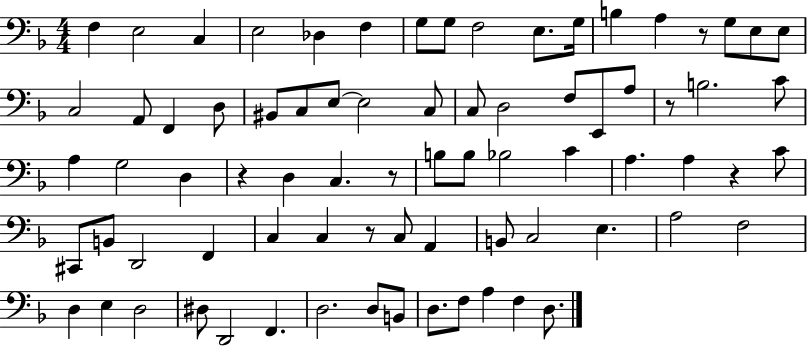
X:1
T:
M:4/4
L:1/8
K:F clef=bass
F,2 E,4 C,2 | E,4 _D,2 F,2 | G, G, F,4 E,3/2 G,/2 | =B,2 A,2 z G, E, E, |
C,4 A,, F,,2 D, | ^B,, C, E,- E,4 C, | C, D,4 F, E,, A, | z =B,6 C |
A,2 G,4 D,2 | z2 D,2 C,3 z | =B, =B, _B,4 C2 | A,3 A,2 z2 C |
^C,, =B,, D,,4 F,,2 | C,2 C,2 z C, A,,2 | =B,, C,4 E,3 | A,4 F,4 |
D,2 E,2 D,4 | ^D, =D,,4 F,,3 | D,6 D, =B,, | D,3/2 F, A,2 F,2 D,3/2 |]